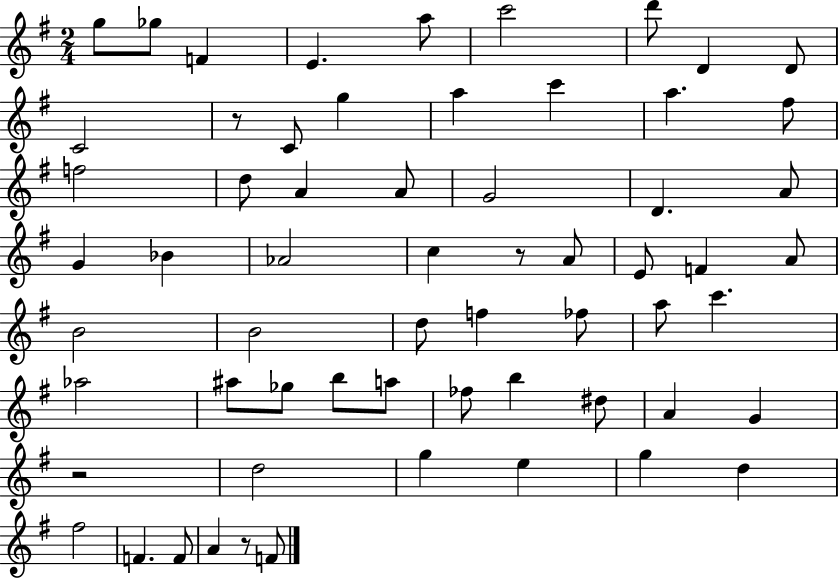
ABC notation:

X:1
T:
M:2/4
L:1/8
K:G
g _g =F2 | E3 a | c'4 | d' D2 D |
C4 | z C g2 | a2 c'2 | a3 f |
=f4 | d A2 A | G4 | D3 A |
G2 _B2 | _A4 | c2 z A | E =F2 A |
B4 | B4 | d =f2 _f | a c'3 |
_a4 | ^a _g b =a | _f b2 ^d | A2 G2 |
z4 | d4 | g2 e2 | g2 d2 |
f4 | =F3 =F | A2 z =F |]